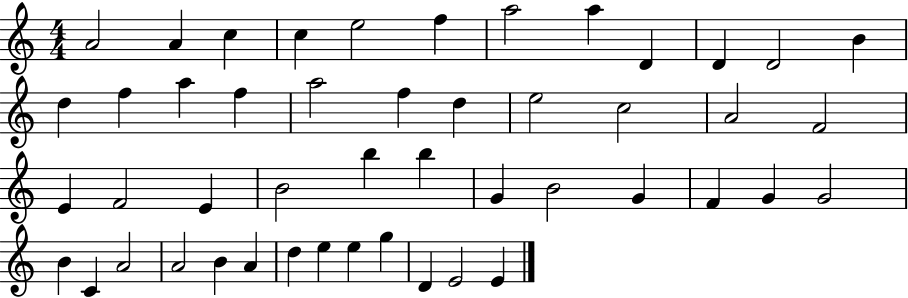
X:1
T:
M:4/4
L:1/8
K:C
A4 A2 c2 | c2 e4 f2 | a4 a2 D2 | D2 D4 B2 |
d2 f2 a2 f2 | a4 f2 d2 | e4 c4 | A4 F4 |
E2 F4 E2 | B4 b2 b2 | G2 B4 G2 | F2 G2 G4 |
B2 C2 A4 | A4 B2 A2 | d2 e2 e2 g2 | D2 E4 E2 |]